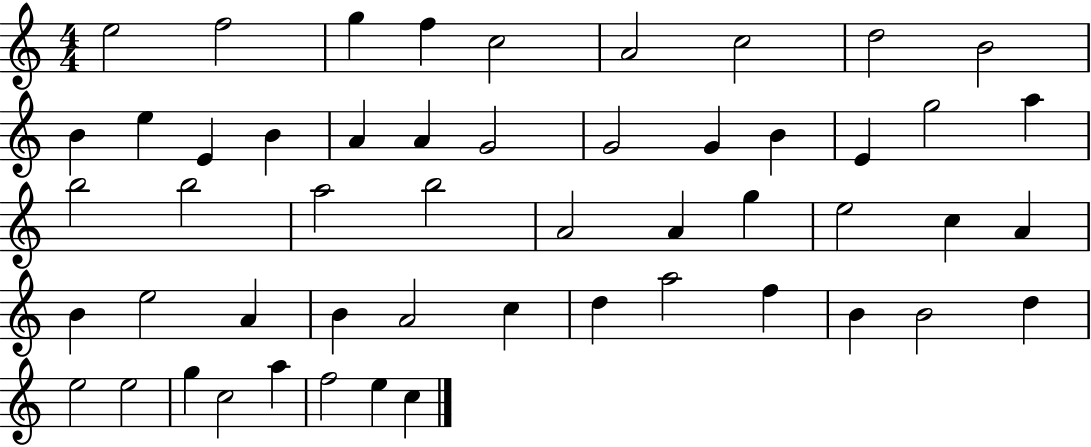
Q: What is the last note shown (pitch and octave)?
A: C5